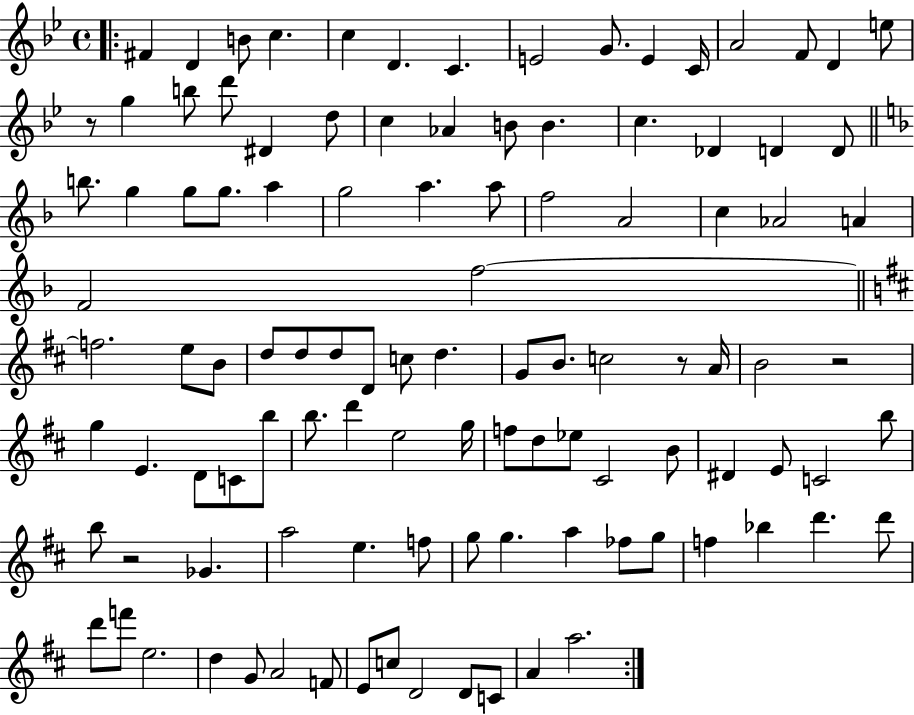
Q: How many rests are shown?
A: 4